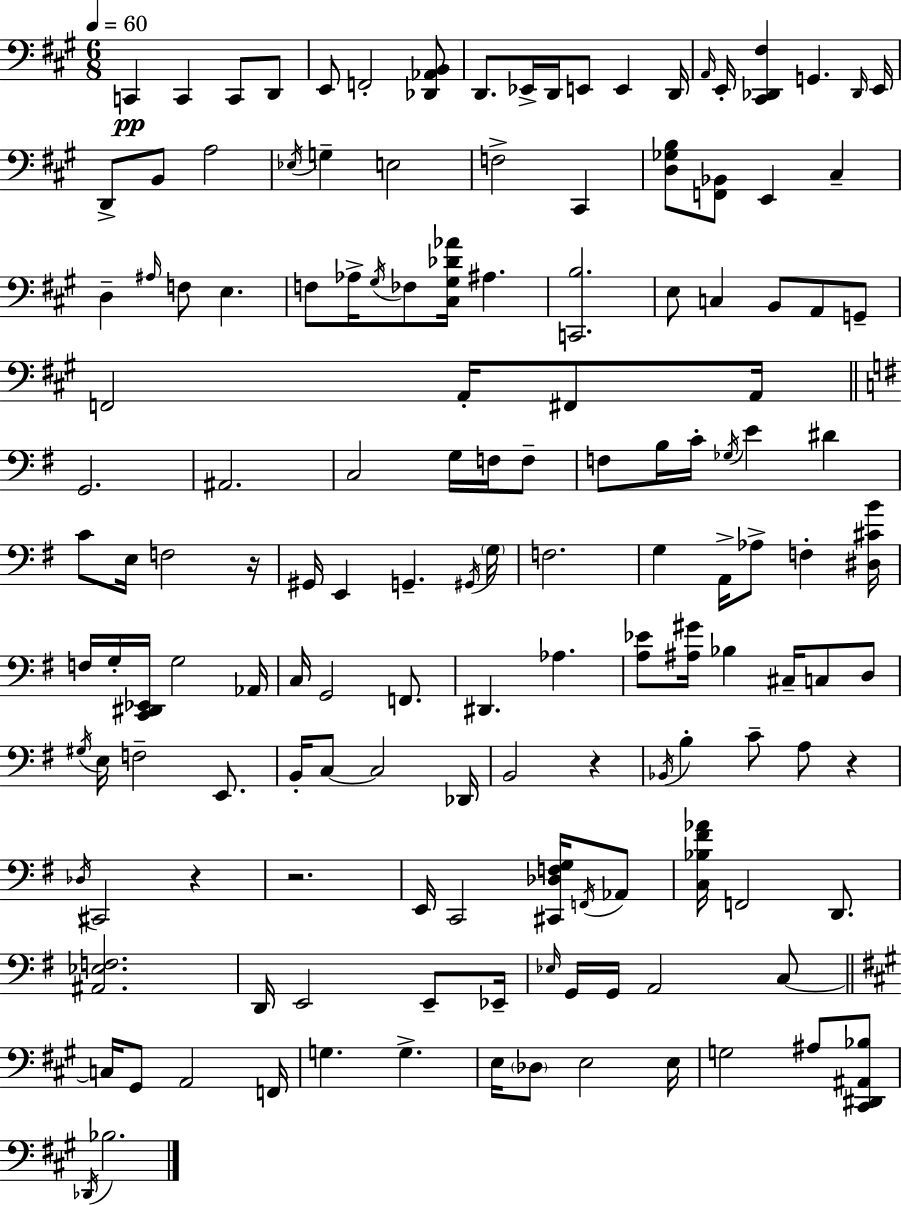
X:1
T:
M:6/8
L:1/8
Q:1/4=60
K:A clef=bass
!pp!=C,,2 =C,,2 =C,, D,, | E,, .=F,,4 [_D,,_A,,B,,] | D,,3/2 !accent!_E,,/2 D,,/2 =E,, =E,,2 D,,/2 | {A,,/2} .E,,/2 [C,,_D,,F,]2 =G,,3 {_D,,/2} E,,/2 |
!accent!D,, B,, A,4 | {/_E,/2} !tenuto!=G,2 =E,4 | !accent!=F,4 C,,2 | [D,_G,B,] [=F,,_B,,] E,,2 !tenuto!C,2 |
!tenuto!D,2 {^A,/2} =F, E,3 | =F, !accent!_A,/2 {/G,/2} _F, [C,G,_D_A]/2 ^A,3 | [=C,,B,]6 | E, =C,2 B,, A,, !tenuto!=G,, |
=F,,4 .A,,/2 ^F,, A,,/2 ||
K:G clef=bass
G,,6 | ^A,,6 | C,4 G,/2 =F,/2 !tenuto!=F, | =F, B,/2 .C/2 {/_G,/2} E2 ^D2 |
C E,/2 =F,4 z/2 | ^G,,/2 E,,2 !tenuto!=G,,3 {/^G,,/2} =G,/2 | =F,6 | G,2 !accent!A,,/2 !accent!_A, .=F,2 [^D,^CB]/2 |
=F,/2 .G,/2 [C,,^D,,_E,,]/2 G,4 _A,,/2 | C,/2 G,,4 =F,,3/2 | ^D,,3 _A,3 | [A,_E] [^A,^G]/2 _B,2 !tenuto!^C,/2 =C, D, |
{/^G,/2} E,/2 !tenuto!=F,4 E,,3/2 | .B,,/2 C,- C,4 _D,,/2 | B,,4 z2 | {/_B,,/2} .=B,2 !tenuto!C A, z2 |
{/_D,/2} ^C,,4 z2 | z6 | E,,/2 C,,4 [^C,,_D,=F,G,]/2 {/=F,,/2} _A,, | [C,_B,F_A]/2 =F,,4 D,,3/2 |
[^A,,_E,=F,]6 | D,,/2 E,,4 !tenuto!E,, !tenuto!_E,,/2 | {_E,/2} G,,/2 G,,/2 A,,4 C,- ||
K:A clef=bass
=C,/2 G,, A,,4 =F,,/2 | =G,3 !accent!=G,3 | E,/2 _D, E,4 E,/2 | =G,4 ^A, [C,,^D,,^A,,_B,] |
{/_D,,/2} _B,6 |]